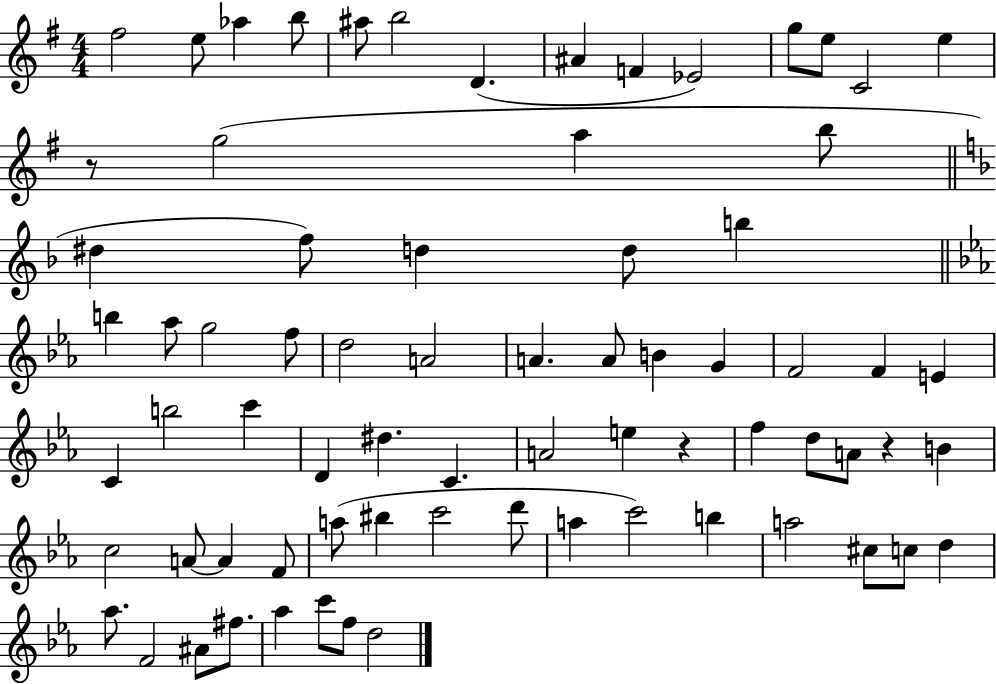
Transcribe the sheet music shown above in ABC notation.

X:1
T:
M:4/4
L:1/8
K:G
f4 e _a2 b | ^a b4 (D3 | ^A2 =F2 _E4) | g e C4 e2 |
z (g4 a2 b ||
K:F
^d2 f) =d2 =d =b2 ||
K:Eb
=b2 a g4 f | d4 =A4 | =A3 =A =B2 G2 | F4 F2 =E2 |
C2 =b4 c'2 | D2 ^d3 C3 | =A4 =e2 z2 | f2 d =A z2 =B2 |
c4 =A- =A2 F | (=a ^b2 c'4 d' | =a2 c'4) =b2 | =a4 ^c =c d2 |
a3/2 F4 ^A ^f3/2 | a2 c' f d4 |]